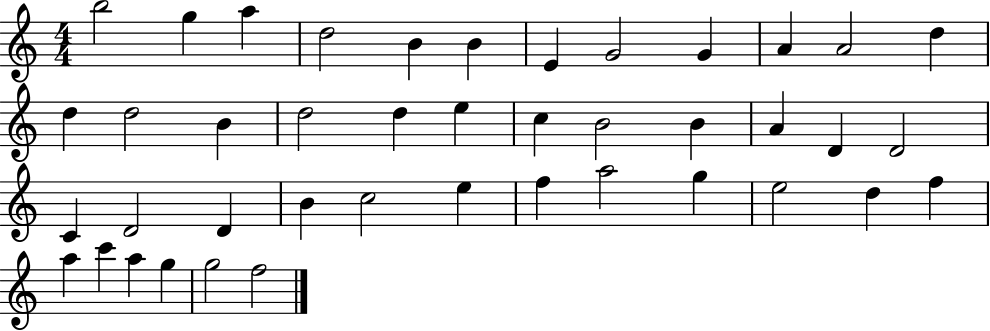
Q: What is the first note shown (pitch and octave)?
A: B5